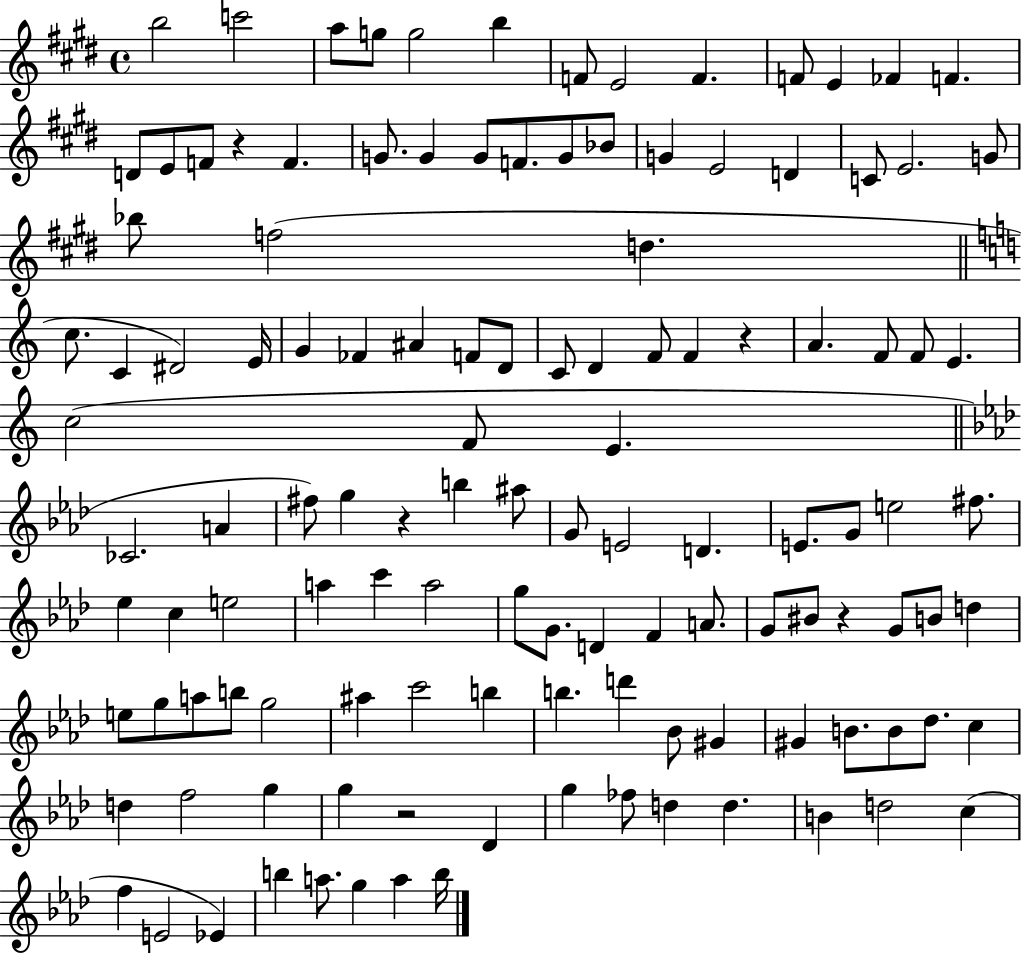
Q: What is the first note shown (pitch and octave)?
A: B5